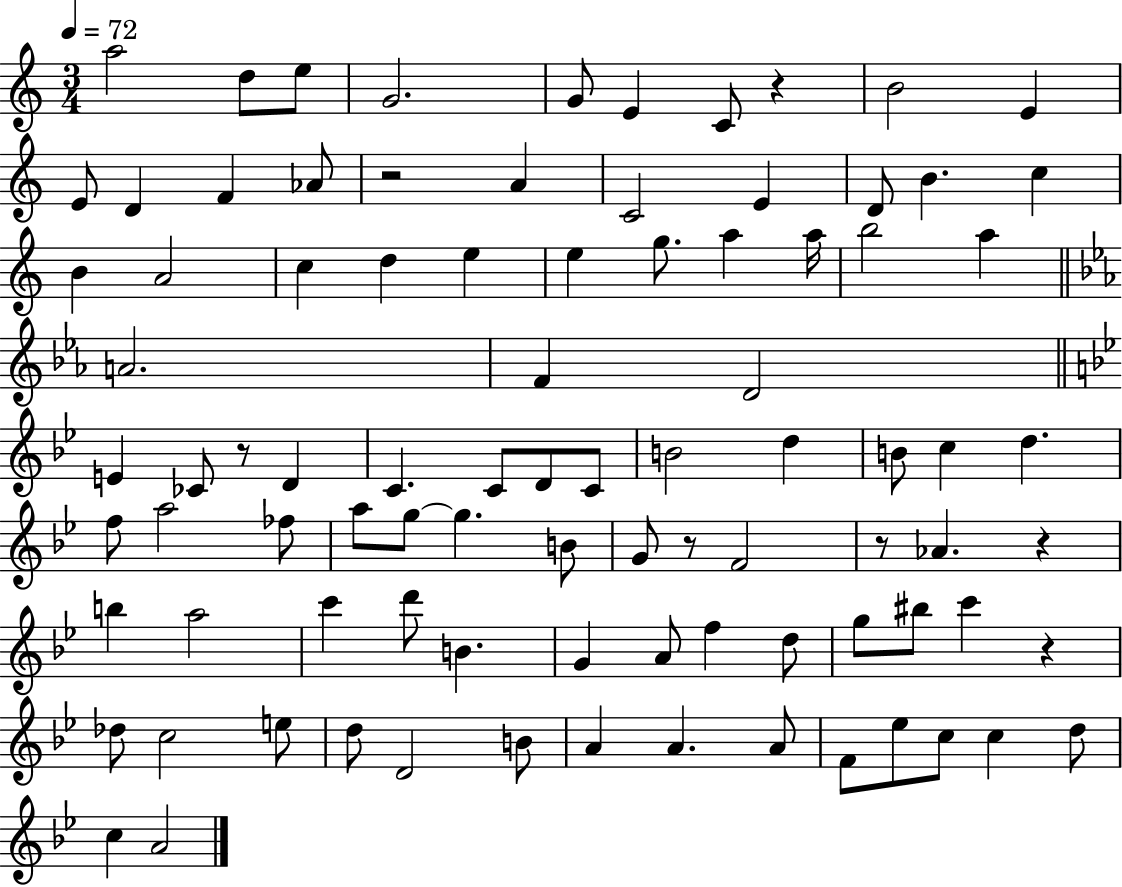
A5/h D5/e E5/e G4/h. G4/e E4/q C4/e R/q B4/h E4/q E4/e D4/q F4/q Ab4/e R/h A4/q C4/h E4/q D4/e B4/q. C5/q B4/q A4/h C5/q D5/q E5/q E5/q G5/e. A5/q A5/s B5/h A5/q A4/h. F4/q D4/h E4/q Cb4/e R/e D4/q C4/q. C4/e D4/e C4/e B4/h D5/q B4/e C5/q D5/q. F5/e A5/h Fb5/e A5/e G5/e G5/q. B4/e G4/e R/e F4/h R/e Ab4/q. R/q B5/q A5/h C6/q D6/e B4/q. G4/q A4/e F5/q D5/e G5/e B#5/e C6/q R/q Db5/e C5/h E5/e D5/e D4/h B4/e A4/q A4/q. A4/e F4/e Eb5/e C5/e C5/q D5/e C5/q A4/h